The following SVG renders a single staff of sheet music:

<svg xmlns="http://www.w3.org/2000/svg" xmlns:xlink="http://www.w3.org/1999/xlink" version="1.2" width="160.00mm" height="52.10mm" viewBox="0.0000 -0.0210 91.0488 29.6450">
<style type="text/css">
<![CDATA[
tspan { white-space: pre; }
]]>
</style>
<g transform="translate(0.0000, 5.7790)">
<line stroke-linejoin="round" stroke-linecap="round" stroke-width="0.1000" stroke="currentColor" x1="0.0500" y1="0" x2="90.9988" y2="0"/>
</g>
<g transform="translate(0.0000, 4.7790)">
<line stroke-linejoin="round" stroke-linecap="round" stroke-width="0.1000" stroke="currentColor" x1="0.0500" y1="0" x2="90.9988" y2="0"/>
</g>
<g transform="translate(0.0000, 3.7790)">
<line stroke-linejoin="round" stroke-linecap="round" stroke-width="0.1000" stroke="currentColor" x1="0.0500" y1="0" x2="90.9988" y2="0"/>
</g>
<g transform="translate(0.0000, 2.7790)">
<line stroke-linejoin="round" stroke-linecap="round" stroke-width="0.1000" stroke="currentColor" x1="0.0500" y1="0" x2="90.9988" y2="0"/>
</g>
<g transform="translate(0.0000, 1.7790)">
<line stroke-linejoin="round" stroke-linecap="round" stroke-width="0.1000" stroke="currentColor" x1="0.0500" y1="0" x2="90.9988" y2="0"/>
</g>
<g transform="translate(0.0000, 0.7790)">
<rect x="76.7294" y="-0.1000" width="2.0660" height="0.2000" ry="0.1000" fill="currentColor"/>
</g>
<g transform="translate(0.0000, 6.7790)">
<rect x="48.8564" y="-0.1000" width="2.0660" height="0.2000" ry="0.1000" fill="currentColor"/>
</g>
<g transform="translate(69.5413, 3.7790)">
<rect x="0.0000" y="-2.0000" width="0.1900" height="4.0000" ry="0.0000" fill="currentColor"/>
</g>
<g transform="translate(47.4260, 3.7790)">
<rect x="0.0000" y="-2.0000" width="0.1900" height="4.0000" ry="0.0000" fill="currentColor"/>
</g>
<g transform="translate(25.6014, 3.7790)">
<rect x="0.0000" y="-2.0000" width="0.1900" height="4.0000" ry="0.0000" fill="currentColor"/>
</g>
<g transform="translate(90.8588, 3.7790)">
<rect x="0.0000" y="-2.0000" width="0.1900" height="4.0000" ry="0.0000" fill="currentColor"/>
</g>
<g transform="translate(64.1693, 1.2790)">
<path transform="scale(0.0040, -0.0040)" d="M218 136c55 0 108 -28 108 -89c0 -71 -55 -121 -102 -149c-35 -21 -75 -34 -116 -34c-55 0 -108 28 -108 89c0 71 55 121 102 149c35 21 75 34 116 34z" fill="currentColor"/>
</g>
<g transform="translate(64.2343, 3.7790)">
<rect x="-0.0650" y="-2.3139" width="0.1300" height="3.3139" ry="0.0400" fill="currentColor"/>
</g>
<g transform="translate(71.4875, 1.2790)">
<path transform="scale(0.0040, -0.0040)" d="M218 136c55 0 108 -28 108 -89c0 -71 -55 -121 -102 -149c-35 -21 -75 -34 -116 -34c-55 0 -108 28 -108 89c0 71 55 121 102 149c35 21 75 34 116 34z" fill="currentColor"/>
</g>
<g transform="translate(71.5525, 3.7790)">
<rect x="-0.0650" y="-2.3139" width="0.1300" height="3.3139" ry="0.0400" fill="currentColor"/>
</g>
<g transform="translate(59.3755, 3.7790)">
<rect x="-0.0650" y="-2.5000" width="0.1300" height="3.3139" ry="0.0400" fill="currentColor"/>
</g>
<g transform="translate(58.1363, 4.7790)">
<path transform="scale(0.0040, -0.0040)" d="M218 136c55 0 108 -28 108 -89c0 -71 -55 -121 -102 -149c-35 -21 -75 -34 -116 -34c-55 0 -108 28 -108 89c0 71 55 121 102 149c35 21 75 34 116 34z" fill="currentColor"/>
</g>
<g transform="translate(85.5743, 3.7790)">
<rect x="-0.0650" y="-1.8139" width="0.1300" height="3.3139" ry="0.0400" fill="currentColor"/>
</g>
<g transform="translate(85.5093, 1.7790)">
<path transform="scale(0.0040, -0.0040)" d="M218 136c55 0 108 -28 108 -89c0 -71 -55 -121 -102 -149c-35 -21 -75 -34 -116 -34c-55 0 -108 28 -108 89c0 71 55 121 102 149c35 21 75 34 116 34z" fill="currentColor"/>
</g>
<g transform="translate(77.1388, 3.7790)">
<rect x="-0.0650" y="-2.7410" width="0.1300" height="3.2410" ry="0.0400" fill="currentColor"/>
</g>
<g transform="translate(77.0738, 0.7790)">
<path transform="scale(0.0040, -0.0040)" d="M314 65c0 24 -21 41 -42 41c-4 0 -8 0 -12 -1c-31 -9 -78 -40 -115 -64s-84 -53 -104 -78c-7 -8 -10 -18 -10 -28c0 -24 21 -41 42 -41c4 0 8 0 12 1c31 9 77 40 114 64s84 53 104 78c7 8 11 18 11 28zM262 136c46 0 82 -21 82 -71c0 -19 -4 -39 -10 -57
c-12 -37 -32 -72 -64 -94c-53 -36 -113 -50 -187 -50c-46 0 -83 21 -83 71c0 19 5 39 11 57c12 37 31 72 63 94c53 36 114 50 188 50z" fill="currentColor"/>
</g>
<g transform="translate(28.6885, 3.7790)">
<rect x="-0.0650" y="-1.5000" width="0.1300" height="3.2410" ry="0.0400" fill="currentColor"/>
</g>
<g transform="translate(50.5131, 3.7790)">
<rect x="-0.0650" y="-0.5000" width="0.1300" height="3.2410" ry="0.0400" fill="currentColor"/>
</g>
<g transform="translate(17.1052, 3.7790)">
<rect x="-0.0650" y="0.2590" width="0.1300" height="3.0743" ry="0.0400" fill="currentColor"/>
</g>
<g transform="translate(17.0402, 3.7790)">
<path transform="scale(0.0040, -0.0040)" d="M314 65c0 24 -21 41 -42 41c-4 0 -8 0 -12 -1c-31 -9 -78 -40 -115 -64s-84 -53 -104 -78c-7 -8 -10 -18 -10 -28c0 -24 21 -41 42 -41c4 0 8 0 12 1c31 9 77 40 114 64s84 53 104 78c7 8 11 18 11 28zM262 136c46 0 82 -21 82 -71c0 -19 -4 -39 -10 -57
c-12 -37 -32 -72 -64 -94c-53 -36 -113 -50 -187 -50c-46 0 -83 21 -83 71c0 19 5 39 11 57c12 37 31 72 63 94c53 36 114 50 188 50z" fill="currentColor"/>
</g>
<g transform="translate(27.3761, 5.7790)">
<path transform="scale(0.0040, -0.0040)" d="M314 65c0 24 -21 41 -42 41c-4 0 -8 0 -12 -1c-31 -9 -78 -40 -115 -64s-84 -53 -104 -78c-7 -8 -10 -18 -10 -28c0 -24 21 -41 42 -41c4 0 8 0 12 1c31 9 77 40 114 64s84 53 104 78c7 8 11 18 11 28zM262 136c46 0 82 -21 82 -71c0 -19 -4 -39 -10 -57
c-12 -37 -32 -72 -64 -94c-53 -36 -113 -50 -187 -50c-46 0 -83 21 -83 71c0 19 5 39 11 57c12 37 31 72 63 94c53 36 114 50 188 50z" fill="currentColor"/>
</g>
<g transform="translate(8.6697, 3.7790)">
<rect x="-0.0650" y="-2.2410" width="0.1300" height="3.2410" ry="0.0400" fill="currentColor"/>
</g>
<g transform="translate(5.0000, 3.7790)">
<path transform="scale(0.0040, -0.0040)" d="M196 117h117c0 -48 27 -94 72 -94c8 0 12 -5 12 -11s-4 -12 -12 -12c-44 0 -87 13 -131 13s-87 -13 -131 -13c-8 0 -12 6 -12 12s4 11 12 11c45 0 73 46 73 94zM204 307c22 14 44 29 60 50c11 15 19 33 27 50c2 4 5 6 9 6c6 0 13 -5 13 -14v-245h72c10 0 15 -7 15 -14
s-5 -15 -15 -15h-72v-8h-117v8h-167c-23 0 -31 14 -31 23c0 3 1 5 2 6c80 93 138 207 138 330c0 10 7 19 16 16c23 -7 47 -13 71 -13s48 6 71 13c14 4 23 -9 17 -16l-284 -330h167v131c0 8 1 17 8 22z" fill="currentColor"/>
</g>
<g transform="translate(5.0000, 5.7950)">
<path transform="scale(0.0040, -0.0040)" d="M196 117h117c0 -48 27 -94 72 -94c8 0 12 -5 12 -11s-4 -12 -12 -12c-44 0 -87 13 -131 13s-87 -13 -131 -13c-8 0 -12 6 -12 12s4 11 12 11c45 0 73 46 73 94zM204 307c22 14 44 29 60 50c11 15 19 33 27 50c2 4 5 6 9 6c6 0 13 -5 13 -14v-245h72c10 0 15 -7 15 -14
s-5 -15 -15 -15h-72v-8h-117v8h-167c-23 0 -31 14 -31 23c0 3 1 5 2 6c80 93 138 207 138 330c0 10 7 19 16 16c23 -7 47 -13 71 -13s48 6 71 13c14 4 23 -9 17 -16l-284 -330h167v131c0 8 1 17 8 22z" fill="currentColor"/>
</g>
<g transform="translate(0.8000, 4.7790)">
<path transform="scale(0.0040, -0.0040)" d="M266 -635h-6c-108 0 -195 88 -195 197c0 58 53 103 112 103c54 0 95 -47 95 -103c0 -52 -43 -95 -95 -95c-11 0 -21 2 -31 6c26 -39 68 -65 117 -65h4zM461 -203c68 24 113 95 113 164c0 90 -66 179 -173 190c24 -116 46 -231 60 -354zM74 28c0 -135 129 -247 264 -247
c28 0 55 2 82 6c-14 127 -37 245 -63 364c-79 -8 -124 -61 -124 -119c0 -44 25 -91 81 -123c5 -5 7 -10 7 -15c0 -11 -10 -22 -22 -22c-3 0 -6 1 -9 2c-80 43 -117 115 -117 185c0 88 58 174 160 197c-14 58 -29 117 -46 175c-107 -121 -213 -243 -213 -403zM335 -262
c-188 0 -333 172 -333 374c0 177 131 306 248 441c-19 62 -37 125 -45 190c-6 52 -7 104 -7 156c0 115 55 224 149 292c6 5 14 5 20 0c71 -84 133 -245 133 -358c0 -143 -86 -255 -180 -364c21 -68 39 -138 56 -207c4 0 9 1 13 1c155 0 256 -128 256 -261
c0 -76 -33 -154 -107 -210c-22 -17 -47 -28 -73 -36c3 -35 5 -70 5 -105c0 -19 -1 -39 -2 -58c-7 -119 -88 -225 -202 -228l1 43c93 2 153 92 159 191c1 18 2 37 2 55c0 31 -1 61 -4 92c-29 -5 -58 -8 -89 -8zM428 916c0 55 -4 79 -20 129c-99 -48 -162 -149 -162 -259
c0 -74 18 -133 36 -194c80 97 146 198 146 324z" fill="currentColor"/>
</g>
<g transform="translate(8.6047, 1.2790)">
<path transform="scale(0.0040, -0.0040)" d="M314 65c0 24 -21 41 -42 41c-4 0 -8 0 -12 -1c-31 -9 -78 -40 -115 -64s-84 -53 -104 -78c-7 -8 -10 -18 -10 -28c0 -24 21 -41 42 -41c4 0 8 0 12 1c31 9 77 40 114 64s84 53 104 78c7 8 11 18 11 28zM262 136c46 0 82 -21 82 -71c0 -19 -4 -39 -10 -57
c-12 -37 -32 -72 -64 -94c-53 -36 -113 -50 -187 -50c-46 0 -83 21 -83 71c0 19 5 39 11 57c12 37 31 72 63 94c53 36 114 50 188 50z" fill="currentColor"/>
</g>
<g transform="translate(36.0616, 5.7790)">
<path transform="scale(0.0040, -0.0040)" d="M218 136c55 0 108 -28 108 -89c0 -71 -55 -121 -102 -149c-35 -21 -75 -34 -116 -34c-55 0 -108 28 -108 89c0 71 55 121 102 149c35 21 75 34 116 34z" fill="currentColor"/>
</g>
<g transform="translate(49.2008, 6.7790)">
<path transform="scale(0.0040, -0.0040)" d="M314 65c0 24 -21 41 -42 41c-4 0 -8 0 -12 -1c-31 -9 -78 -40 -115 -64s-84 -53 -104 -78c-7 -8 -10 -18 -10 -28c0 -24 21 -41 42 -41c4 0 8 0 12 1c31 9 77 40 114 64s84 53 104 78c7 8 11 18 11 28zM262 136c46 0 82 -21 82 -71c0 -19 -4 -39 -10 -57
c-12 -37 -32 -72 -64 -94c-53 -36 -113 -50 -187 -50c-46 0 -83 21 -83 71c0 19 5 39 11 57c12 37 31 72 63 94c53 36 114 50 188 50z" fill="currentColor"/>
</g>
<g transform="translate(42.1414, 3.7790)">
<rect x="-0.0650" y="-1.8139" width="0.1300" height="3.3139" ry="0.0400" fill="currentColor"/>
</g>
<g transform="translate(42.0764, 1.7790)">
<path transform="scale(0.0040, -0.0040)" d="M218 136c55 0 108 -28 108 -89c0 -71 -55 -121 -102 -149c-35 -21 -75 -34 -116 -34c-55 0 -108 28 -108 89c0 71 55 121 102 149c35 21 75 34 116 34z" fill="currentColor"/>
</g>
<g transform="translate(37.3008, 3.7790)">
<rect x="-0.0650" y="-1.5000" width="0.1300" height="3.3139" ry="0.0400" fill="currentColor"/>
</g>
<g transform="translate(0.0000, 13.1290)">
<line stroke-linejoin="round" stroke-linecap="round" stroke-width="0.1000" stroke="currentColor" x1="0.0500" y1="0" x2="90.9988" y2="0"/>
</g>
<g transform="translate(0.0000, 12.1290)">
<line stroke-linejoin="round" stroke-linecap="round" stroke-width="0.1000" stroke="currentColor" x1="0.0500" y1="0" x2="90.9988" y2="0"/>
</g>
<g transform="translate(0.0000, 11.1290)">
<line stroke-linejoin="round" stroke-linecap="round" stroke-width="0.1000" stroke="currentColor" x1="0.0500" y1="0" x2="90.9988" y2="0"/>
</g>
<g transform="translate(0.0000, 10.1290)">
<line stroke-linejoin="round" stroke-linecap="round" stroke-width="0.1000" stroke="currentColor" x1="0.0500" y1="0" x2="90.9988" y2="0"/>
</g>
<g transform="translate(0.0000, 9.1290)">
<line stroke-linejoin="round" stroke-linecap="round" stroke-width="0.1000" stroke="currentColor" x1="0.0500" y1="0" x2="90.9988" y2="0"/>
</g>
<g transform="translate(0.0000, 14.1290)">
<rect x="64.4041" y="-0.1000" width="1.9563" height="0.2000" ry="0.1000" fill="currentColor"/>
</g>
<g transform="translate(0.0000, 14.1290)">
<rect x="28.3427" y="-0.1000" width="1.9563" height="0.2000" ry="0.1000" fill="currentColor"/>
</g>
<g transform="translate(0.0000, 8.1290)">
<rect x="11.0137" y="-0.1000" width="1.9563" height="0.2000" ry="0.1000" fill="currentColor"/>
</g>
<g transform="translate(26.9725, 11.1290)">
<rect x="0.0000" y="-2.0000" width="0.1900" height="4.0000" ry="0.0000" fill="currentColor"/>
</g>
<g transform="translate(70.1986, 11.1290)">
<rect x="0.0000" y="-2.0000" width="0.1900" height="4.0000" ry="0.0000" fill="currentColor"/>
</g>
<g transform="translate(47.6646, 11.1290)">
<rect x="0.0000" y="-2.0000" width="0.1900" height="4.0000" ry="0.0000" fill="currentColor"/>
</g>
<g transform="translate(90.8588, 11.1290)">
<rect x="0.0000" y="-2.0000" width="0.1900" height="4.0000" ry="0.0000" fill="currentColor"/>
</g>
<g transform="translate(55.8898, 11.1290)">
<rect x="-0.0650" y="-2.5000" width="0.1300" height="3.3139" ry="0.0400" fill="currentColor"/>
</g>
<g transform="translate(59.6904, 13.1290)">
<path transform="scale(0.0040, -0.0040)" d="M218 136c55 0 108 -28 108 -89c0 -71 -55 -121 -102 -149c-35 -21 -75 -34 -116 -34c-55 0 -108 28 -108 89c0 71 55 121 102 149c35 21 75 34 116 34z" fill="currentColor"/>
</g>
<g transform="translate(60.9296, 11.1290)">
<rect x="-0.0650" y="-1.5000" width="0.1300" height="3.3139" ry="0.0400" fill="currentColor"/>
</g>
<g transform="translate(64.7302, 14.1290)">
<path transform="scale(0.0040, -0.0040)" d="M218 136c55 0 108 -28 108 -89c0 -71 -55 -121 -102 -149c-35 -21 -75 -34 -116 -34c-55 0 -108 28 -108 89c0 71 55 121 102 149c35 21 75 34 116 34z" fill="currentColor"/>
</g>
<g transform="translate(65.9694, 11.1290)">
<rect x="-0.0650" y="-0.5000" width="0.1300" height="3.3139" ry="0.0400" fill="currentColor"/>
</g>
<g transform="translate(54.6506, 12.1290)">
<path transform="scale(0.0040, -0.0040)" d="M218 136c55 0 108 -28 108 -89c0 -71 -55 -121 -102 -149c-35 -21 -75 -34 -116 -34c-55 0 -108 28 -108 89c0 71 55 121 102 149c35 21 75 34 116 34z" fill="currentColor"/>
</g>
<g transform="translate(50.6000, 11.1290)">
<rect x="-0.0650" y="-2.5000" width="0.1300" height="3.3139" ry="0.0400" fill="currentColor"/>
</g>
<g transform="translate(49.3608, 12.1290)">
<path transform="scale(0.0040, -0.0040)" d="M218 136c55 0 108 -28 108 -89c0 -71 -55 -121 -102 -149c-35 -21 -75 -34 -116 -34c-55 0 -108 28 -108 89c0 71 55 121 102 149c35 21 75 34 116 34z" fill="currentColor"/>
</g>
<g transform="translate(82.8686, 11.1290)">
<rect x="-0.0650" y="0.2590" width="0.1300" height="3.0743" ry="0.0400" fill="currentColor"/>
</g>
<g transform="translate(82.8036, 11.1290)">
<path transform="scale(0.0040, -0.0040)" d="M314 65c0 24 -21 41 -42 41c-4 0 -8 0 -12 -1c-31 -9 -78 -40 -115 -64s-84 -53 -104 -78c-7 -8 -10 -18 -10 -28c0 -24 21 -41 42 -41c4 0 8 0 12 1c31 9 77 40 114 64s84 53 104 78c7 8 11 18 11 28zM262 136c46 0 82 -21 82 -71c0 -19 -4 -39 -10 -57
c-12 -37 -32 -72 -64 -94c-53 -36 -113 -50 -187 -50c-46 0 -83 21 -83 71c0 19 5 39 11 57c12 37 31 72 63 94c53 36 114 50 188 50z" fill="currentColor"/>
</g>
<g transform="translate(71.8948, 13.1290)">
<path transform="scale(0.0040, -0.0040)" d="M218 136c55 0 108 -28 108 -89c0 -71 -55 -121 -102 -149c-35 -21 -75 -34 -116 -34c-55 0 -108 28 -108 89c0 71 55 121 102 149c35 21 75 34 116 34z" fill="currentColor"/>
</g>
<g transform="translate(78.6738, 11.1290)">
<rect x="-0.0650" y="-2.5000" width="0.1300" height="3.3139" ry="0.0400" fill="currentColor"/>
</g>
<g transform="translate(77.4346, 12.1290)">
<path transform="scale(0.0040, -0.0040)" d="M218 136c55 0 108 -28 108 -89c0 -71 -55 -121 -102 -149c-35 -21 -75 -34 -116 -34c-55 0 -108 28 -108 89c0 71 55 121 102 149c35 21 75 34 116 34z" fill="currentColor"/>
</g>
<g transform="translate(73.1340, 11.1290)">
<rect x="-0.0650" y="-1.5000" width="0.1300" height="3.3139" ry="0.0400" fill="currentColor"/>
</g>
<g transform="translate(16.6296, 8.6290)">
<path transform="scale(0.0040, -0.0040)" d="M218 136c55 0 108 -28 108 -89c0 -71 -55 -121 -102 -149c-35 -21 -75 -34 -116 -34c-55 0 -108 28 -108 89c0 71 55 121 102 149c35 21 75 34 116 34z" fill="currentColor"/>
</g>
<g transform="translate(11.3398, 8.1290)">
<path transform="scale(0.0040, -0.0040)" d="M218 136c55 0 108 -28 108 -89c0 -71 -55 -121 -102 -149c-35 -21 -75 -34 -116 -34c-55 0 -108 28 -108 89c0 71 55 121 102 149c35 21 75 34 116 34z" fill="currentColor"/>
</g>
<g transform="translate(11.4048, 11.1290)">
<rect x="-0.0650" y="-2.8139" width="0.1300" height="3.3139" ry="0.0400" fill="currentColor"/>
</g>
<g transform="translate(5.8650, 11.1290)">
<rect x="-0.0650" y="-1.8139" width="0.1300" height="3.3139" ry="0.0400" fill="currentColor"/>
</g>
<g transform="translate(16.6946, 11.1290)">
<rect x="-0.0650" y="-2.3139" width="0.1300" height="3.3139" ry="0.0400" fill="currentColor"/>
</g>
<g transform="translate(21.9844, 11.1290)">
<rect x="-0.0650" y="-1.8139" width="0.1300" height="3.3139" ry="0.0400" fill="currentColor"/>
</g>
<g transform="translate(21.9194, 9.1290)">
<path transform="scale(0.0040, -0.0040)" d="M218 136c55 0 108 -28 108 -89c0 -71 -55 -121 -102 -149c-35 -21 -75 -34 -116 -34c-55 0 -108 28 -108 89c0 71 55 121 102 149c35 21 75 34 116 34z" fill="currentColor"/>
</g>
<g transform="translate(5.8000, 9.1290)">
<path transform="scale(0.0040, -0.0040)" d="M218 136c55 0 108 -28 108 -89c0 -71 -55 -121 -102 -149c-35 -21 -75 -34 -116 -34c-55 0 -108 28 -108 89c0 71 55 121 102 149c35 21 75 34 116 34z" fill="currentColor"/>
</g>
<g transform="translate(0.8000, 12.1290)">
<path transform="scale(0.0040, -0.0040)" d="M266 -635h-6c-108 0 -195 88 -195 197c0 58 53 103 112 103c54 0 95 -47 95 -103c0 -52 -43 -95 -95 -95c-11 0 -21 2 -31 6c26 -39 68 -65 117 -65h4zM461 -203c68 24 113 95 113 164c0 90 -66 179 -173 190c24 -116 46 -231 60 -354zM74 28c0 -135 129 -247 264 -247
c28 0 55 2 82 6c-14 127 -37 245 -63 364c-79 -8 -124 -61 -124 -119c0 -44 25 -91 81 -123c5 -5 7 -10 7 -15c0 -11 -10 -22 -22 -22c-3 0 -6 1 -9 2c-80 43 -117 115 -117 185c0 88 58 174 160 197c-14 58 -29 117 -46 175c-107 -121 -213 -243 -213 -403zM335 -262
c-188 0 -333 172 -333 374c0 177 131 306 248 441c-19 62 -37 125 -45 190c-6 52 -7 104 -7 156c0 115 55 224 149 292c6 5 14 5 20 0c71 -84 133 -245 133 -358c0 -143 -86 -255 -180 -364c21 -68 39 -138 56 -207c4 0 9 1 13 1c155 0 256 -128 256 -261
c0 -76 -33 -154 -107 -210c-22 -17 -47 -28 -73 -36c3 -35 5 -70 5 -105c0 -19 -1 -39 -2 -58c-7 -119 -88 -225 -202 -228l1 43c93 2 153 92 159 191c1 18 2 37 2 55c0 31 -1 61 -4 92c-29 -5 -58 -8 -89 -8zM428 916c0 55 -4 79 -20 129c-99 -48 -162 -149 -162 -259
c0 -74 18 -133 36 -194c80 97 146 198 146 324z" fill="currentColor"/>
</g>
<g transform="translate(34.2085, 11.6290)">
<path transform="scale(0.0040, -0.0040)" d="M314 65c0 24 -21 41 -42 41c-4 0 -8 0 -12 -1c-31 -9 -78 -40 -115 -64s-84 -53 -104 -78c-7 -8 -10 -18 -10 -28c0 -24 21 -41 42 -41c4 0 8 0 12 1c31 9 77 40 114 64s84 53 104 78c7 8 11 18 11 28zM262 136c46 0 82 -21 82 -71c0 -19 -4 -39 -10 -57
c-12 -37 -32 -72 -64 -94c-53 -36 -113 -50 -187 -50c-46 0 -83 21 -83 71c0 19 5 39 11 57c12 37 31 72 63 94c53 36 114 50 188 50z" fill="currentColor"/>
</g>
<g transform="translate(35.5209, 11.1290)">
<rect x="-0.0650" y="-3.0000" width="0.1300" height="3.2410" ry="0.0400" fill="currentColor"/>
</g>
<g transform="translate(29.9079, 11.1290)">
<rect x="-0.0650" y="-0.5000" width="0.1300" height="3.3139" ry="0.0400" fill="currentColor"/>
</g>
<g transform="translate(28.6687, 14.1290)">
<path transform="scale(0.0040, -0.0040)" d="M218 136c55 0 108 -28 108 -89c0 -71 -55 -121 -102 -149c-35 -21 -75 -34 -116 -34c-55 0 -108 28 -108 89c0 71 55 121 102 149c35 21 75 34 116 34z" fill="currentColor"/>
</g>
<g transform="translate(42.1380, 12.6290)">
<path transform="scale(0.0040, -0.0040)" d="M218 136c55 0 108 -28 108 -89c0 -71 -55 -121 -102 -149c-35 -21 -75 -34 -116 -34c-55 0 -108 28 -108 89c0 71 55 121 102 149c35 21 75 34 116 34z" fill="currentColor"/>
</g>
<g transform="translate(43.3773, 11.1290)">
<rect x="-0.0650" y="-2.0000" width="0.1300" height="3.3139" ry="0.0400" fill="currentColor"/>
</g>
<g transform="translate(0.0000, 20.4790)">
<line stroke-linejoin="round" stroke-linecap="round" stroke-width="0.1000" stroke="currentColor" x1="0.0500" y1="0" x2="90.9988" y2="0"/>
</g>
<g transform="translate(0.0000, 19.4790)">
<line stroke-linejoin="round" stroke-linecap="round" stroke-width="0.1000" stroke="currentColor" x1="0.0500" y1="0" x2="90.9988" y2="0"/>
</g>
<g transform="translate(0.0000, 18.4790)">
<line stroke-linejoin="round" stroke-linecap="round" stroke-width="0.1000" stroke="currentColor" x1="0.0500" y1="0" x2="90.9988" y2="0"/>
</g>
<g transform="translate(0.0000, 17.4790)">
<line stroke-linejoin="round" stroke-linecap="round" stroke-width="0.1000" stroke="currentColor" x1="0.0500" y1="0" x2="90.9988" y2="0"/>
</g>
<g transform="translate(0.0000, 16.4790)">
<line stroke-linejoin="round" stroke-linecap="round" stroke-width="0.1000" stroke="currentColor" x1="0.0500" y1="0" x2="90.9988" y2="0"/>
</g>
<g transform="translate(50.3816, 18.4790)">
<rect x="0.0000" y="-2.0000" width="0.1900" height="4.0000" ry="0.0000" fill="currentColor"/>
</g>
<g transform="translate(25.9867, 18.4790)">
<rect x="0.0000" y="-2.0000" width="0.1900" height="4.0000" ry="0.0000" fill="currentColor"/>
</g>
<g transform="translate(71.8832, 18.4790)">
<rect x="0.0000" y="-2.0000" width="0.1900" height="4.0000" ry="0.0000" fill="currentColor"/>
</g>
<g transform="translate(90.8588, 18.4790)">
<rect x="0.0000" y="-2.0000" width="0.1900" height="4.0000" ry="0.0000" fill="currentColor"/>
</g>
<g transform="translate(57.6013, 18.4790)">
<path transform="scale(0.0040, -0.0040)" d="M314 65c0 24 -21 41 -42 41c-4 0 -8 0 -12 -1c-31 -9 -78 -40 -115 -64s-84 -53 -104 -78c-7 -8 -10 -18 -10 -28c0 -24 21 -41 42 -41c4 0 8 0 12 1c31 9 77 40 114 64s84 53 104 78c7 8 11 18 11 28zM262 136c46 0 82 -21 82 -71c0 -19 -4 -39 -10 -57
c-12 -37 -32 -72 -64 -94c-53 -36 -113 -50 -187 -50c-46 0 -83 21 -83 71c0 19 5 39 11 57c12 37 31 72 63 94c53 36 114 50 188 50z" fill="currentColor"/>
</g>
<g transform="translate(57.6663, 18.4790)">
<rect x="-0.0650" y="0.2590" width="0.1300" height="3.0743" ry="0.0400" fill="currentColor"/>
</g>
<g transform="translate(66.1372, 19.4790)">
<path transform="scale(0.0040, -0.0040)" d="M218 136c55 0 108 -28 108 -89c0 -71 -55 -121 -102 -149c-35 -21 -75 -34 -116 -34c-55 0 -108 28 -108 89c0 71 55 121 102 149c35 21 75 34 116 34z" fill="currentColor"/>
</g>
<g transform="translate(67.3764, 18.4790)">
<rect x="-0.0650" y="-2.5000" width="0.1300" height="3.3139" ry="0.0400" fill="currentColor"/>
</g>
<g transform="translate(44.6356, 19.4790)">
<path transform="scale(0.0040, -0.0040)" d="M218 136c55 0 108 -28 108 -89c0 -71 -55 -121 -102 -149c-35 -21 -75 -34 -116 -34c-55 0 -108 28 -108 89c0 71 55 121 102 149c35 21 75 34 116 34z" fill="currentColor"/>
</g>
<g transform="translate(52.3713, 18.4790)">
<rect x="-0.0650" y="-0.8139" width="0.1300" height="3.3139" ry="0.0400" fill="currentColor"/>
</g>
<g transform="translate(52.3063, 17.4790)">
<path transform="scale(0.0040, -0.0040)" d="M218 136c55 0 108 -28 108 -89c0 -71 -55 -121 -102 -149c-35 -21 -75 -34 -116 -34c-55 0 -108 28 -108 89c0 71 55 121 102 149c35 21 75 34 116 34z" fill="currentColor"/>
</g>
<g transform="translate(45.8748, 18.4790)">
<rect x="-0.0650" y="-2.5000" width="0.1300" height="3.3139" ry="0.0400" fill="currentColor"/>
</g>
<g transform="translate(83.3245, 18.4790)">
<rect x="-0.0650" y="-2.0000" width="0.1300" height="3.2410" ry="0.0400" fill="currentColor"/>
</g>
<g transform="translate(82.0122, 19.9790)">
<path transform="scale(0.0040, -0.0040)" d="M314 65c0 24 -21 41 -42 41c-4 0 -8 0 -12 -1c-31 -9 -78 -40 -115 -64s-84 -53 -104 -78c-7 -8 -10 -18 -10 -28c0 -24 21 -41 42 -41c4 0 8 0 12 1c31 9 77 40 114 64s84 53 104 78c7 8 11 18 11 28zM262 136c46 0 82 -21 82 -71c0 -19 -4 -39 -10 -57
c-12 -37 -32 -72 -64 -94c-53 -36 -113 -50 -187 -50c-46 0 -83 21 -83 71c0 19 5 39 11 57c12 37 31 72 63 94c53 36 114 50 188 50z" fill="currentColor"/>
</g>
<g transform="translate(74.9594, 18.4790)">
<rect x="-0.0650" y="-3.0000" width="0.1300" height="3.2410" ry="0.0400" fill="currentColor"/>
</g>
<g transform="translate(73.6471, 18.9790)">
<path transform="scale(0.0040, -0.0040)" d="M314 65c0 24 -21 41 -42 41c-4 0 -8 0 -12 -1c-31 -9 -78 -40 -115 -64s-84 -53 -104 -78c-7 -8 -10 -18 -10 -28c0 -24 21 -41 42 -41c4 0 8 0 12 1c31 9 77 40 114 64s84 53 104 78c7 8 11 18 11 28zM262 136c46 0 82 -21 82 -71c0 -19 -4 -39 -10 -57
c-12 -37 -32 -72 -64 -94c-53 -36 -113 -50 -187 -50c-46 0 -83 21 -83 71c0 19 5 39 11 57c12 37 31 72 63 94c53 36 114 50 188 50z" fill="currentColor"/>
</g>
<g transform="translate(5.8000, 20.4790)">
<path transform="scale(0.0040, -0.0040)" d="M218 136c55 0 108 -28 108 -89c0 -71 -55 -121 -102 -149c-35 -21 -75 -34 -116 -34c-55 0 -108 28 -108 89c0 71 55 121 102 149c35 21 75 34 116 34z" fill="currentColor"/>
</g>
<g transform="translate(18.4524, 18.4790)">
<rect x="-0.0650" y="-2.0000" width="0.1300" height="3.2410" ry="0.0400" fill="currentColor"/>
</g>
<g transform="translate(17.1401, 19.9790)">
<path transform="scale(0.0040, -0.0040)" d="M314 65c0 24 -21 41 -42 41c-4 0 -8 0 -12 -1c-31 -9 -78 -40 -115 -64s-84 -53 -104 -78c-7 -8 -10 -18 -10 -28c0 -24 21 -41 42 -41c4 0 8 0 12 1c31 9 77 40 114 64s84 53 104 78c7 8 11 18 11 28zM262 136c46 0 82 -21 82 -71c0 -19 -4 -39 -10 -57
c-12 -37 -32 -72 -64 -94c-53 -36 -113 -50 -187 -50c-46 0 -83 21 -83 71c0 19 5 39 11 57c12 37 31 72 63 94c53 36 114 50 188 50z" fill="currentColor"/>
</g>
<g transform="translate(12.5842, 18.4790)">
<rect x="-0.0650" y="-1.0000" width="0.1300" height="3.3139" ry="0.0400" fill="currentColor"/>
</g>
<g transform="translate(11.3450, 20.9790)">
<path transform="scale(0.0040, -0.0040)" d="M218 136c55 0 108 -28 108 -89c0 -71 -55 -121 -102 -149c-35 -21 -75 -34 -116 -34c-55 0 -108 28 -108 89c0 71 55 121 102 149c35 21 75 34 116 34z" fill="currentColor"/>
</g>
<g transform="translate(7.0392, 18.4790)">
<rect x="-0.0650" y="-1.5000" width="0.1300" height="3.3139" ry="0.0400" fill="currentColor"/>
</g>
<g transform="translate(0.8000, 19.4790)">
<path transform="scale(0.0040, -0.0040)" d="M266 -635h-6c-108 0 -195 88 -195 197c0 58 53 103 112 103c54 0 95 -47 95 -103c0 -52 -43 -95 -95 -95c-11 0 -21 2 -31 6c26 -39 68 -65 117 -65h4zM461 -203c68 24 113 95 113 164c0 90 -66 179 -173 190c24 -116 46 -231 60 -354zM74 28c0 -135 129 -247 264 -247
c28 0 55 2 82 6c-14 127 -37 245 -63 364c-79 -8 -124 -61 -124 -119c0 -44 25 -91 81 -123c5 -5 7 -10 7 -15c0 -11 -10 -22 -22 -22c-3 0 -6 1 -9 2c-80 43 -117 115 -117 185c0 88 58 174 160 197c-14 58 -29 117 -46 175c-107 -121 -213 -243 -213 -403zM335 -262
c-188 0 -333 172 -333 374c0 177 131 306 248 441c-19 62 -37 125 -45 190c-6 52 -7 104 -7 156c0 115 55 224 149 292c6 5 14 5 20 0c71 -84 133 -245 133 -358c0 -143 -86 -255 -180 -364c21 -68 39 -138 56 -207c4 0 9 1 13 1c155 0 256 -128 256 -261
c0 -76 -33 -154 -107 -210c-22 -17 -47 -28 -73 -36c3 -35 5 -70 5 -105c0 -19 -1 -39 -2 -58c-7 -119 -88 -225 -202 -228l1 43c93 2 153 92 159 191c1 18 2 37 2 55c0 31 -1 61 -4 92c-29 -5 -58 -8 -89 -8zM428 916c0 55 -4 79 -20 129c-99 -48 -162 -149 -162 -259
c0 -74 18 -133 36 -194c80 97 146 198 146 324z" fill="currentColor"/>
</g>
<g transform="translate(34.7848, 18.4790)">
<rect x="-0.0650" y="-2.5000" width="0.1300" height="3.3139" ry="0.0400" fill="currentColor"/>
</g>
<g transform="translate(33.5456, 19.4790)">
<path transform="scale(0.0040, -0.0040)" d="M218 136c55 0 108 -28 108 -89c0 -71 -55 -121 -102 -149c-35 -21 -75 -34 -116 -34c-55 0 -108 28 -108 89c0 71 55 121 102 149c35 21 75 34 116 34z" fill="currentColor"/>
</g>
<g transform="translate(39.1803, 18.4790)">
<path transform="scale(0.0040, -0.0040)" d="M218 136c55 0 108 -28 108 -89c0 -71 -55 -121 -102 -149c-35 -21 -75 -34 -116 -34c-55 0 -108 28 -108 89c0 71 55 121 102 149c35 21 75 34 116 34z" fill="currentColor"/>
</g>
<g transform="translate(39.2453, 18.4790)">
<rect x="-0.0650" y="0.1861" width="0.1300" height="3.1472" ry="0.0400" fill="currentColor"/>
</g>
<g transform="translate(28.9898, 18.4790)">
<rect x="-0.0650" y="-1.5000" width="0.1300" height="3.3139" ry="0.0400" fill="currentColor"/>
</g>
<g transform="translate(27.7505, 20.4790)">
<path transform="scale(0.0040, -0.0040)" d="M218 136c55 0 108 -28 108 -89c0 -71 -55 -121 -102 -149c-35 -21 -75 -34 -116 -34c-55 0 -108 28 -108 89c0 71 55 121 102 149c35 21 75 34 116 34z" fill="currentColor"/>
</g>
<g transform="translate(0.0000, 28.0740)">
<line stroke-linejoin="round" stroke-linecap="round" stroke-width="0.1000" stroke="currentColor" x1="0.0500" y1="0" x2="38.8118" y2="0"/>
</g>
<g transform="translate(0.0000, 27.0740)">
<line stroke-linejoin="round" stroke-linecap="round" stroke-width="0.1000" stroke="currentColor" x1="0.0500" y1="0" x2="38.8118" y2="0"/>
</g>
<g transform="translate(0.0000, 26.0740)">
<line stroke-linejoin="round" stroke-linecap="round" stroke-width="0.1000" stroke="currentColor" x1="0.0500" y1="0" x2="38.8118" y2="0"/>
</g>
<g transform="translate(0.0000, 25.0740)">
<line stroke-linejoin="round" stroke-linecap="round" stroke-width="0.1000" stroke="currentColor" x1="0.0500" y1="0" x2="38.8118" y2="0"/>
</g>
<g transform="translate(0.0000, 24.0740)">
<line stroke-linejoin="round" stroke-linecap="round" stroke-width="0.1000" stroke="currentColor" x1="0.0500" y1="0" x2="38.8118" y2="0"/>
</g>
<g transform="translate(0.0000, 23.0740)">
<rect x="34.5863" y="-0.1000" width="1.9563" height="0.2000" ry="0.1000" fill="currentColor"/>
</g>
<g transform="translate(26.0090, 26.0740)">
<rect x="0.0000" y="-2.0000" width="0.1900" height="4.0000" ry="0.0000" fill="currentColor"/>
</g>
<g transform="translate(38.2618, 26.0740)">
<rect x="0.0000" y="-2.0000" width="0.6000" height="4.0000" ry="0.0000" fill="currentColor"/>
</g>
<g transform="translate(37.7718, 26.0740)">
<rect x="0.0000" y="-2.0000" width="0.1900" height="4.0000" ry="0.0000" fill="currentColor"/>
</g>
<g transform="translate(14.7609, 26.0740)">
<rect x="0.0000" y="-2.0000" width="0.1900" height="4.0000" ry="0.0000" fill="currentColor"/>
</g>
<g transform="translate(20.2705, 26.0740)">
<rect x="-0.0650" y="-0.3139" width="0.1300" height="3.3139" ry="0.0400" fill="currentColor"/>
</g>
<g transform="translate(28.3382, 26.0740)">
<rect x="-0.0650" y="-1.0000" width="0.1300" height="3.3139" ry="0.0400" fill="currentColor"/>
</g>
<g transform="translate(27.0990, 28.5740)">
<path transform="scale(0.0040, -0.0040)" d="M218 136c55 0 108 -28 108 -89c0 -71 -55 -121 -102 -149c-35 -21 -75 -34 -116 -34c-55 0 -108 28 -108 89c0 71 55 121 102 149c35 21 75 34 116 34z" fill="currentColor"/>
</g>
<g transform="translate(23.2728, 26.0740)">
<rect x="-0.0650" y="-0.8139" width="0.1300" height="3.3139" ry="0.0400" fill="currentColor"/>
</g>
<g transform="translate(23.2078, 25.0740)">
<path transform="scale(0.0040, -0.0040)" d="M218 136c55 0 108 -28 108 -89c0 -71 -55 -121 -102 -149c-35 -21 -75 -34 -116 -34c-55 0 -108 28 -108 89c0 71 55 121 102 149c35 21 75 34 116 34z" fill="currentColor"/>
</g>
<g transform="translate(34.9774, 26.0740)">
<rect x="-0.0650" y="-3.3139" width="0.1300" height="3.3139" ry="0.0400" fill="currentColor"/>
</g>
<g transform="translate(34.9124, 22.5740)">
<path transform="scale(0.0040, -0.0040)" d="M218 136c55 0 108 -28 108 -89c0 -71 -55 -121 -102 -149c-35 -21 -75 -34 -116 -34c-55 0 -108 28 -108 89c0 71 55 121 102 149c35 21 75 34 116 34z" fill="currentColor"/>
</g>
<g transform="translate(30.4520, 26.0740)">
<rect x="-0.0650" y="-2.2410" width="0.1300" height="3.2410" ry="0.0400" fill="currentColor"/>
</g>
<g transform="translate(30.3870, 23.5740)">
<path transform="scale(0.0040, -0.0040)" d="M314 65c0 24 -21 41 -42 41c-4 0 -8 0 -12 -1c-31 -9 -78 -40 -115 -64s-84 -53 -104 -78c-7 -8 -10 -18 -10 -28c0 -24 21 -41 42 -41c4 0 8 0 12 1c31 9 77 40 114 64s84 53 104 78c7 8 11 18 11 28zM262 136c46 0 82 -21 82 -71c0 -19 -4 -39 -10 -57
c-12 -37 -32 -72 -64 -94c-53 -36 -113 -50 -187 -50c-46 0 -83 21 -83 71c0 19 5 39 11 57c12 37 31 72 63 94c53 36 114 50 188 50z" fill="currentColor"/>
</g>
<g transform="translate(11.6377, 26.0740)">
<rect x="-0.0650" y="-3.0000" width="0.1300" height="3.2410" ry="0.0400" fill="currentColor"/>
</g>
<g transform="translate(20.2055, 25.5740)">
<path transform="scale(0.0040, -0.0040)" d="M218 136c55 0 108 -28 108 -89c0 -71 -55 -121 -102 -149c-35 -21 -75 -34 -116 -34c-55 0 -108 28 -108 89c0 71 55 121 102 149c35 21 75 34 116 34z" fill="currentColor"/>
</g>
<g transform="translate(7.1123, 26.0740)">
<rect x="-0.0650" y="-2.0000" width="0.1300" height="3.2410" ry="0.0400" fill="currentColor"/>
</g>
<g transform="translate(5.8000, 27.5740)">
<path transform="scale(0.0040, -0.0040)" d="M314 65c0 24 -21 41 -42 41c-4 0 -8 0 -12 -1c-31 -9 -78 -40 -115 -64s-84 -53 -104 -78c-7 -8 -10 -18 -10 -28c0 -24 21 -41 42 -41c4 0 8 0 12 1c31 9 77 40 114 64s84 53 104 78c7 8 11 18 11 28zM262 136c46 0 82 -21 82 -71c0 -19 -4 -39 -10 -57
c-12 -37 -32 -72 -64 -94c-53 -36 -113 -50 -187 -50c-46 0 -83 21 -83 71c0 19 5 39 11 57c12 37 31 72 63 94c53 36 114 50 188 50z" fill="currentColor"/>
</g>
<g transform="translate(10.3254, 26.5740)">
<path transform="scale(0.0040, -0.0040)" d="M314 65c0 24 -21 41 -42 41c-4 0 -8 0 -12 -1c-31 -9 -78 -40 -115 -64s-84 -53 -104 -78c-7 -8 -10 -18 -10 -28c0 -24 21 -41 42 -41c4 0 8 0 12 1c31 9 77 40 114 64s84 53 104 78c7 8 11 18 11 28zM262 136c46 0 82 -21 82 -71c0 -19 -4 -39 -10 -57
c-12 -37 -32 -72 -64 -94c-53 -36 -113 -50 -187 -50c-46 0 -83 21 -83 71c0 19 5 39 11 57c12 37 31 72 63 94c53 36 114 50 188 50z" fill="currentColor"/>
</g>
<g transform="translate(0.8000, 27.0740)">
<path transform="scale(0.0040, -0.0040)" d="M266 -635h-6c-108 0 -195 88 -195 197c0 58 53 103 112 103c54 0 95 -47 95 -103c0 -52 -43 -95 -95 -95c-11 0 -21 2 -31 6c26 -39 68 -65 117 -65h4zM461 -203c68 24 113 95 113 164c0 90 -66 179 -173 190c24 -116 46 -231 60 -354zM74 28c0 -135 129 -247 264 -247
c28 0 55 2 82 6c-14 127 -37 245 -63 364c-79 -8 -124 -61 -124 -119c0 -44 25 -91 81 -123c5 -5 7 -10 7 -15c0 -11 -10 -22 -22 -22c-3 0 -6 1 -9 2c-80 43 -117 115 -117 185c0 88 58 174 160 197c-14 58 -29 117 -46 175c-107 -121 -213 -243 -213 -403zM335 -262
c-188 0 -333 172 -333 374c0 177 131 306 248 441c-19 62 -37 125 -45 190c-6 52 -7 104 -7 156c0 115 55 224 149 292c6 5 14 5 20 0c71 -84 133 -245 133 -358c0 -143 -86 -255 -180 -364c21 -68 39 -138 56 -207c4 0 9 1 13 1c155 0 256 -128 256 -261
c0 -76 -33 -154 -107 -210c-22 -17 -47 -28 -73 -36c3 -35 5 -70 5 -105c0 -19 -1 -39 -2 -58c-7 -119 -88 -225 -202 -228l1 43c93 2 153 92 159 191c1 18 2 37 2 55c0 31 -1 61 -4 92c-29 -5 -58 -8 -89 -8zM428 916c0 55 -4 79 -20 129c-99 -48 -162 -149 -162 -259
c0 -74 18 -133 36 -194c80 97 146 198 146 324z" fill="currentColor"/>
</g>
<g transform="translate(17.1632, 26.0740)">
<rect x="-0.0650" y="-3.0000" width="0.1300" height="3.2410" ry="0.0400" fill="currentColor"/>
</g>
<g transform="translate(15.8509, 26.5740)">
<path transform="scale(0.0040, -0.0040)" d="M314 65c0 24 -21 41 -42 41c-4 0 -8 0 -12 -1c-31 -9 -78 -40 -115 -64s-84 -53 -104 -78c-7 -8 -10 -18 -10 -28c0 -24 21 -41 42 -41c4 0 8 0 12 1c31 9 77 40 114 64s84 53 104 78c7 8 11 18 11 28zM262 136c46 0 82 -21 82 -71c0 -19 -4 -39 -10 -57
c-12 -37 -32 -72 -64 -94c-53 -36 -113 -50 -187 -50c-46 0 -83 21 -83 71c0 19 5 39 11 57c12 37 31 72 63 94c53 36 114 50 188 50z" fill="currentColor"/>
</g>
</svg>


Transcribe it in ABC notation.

X:1
T:
M:4/4
L:1/8
K:C
g4 B4 | E4 E2 f2 | C4 G2 g2 | g2 a4 f2 |
f2 a2 g2 f2 | C2 A4 F2 | G2 G2 E2 C2 | E2 G2 B4 |
E2 D2 F4 | E2 G2 B2 G2 | d2 B4 G2 | A4 F4 |
F4 A4 | A4 c2 d2 | D2 g4 b2 |]